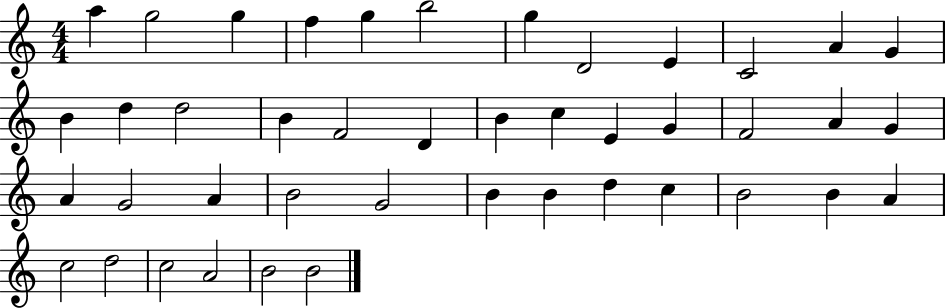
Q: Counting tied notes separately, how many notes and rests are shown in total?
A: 43